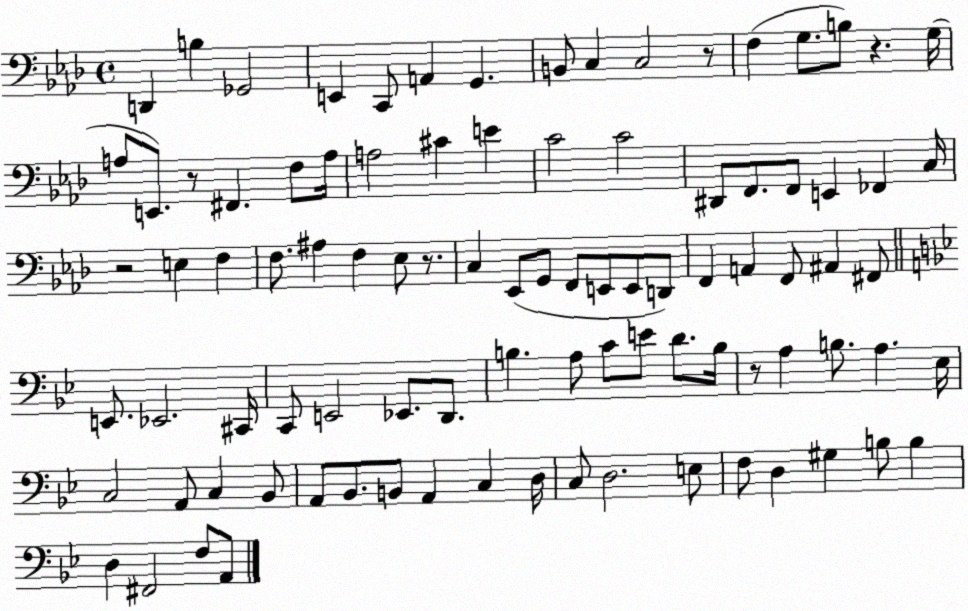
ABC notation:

X:1
T:
M:C
L:1/8
K:Ab clef=bass
=D,,2 =B,2 _G,,4 | =E,,2 C,, =A,,2 G,,3 | =B,, C,2 C,4 z | (F,2 G,3/2 =B,) z3 (G,/2 |
=A, =E,,3/2) z ^F,,3 =F, =A,/2 | =A,4 ^C2 =E2 | C4 C4 | ^D,, F,,3/2 F,, =E,,2 _F,,2 C,/2 |
z4 =E,2 F,2 | F,3/2 ^A,2 F,2 E, z3/2 | C,2 (E,, G,, F,, =E,, =E,, =D,,) | F,,2 =A,,2 F,, ^A,,2 ^F,, ||
K:Bb clef=bass
=E,,3/2 _E,,6 ^C,,/2 | C,, =E,,4 _E,,3/2 D,,3/2 | =B,3 A, C =E D3/2 =B,/2 | z A,2 =B,3/2 A,3 E,/2 |
C,4 A,, C,2 B,, | A,, B,,3/2 =B,, A,,2 C,2 D,/2 | C, D,6 =E, | F, D,2 ^G,2 =B, =B,2 |
D,2 ^F,,4 =F, A,, |]